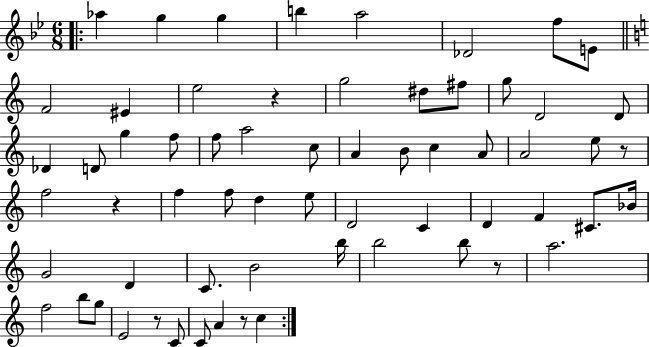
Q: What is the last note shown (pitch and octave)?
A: C5